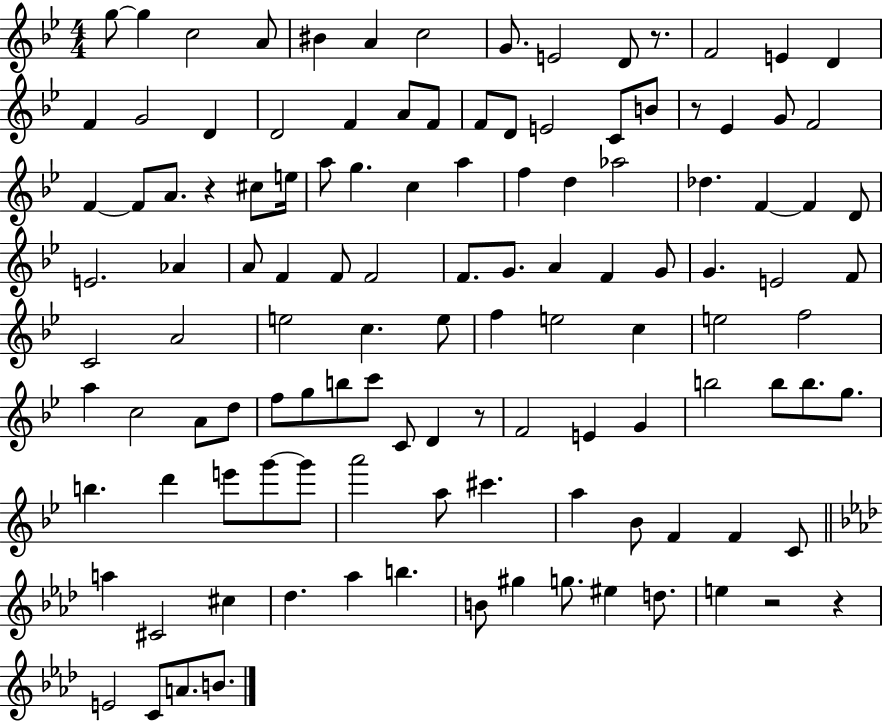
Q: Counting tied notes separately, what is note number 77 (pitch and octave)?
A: C4